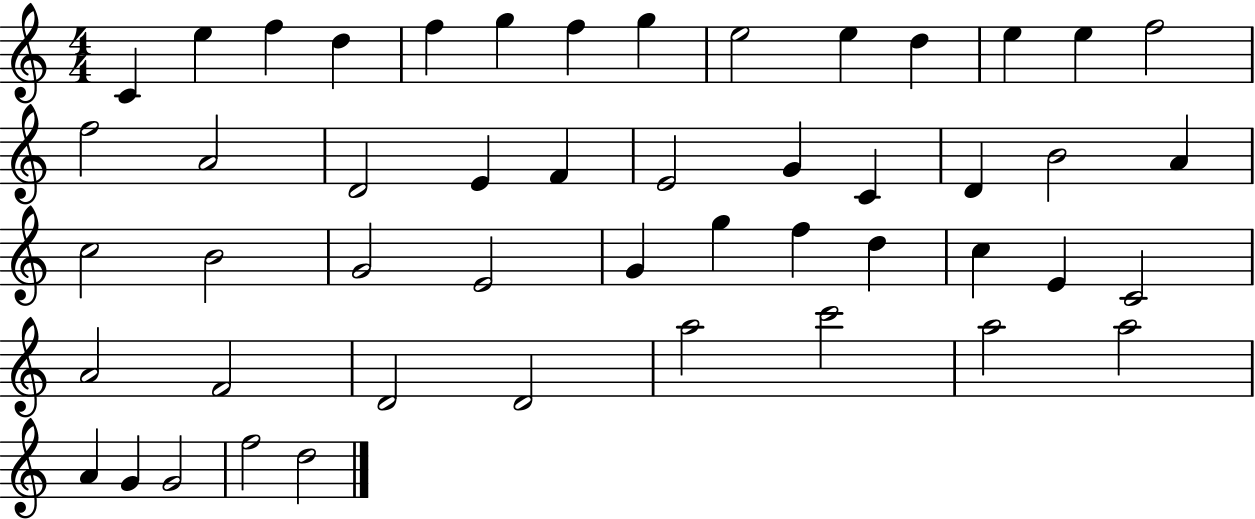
X:1
T:
M:4/4
L:1/8
K:C
C2 e2 f2 d2 | f2 g2 f2 g2 | e4 e2 d2 | e2 e2 f4 |
f4 A4 | D4 E2 F2 | E4 G2 C2 | D2 B4 A2 |
c4 B4 | G4 E4 | G2 g2 f2 d2 | c2 E2 C4 |
A4 F4 | D4 D4 | a4 c'4 | a4 a4 |
A2 G2 G4 | f4 d4 |]